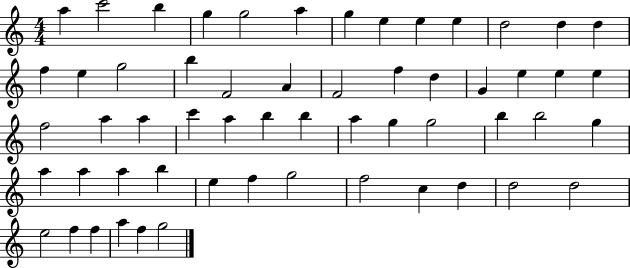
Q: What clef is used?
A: treble